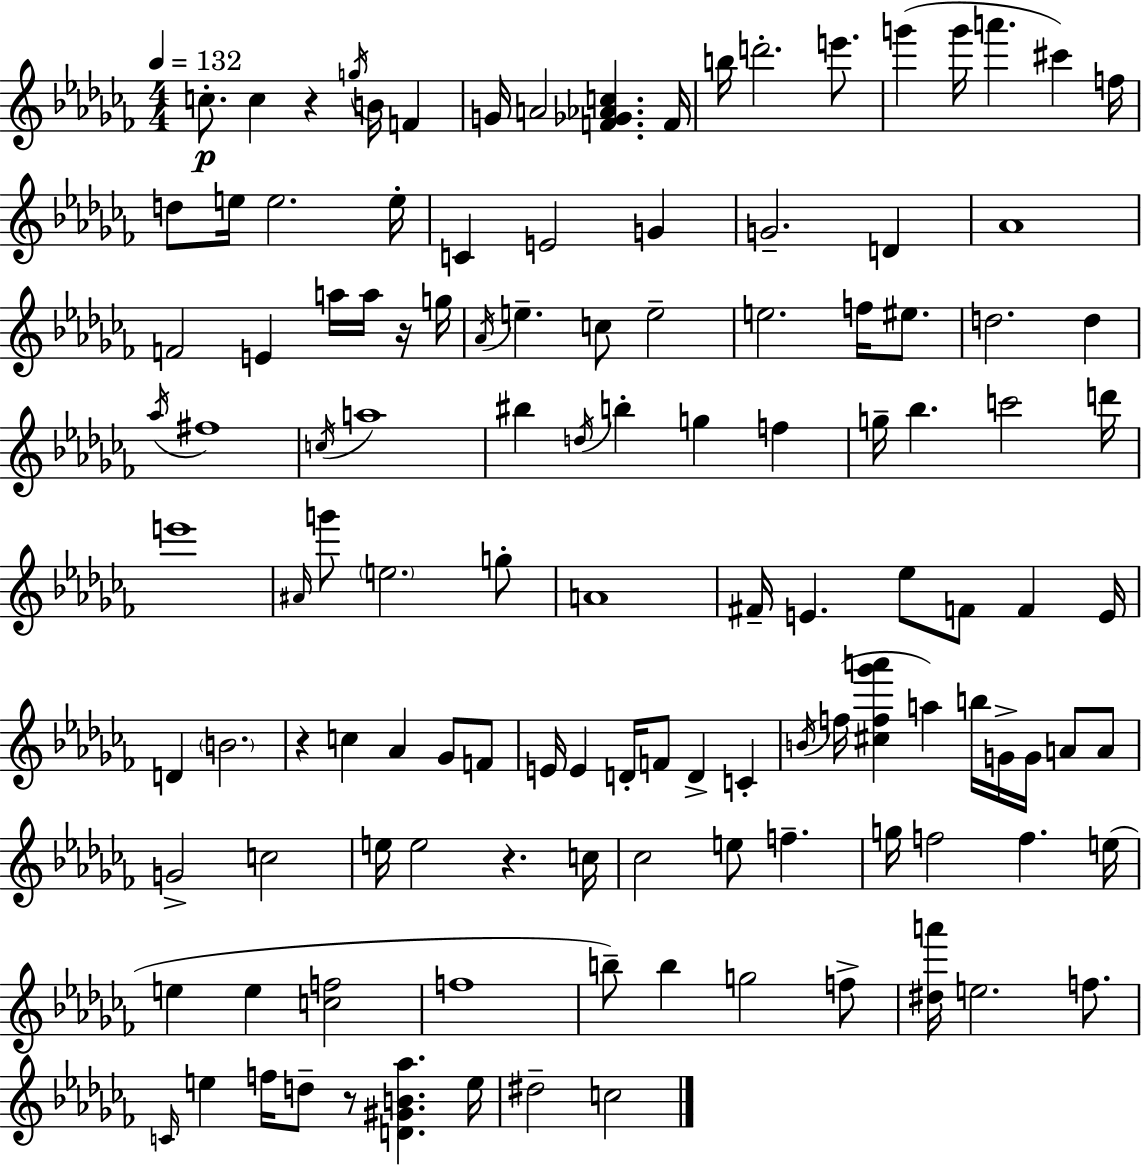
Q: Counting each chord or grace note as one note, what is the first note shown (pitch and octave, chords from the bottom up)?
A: C5